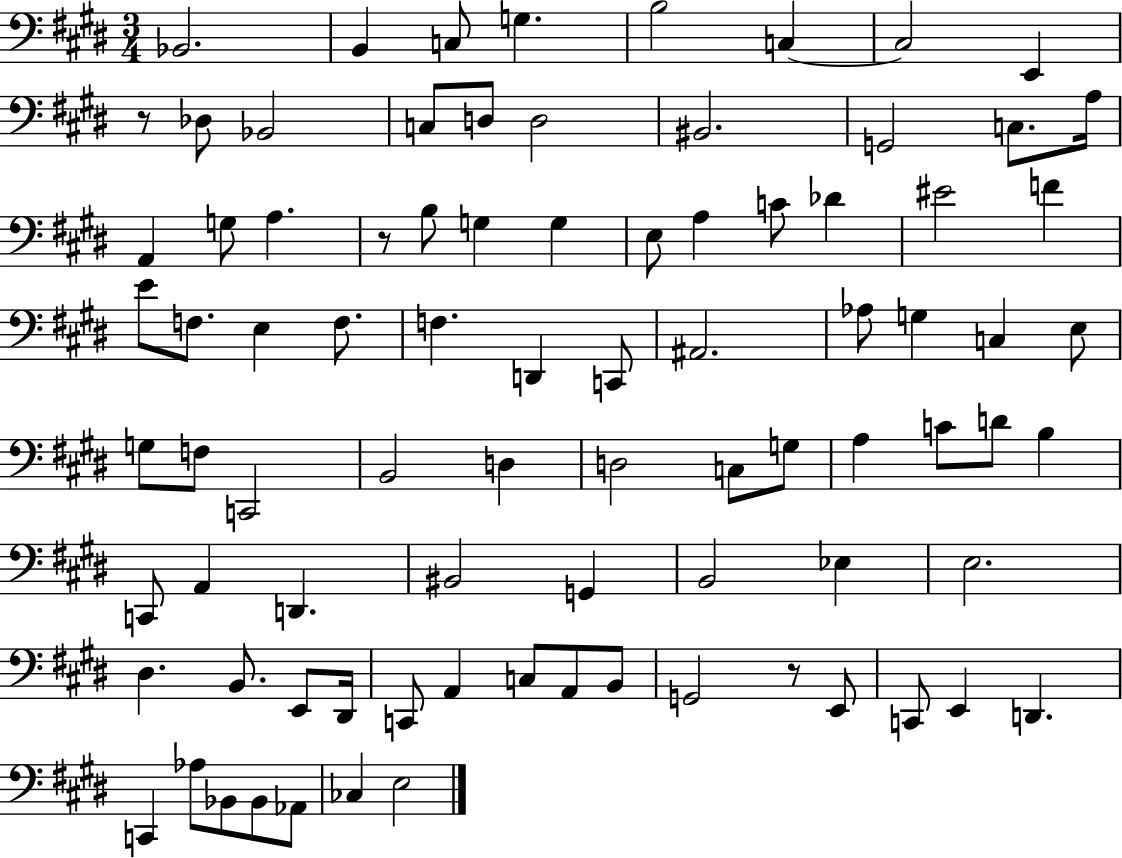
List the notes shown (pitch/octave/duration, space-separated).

Bb2/h. B2/q C3/e G3/q. B3/h C3/q C3/h E2/q R/e Db3/e Bb2/h C3/e D3/e D3/h B#2/h. G2/h C3/e. A3/s A2/q G3/e A3/q. R/e B3/e G3/q G3/q E3/e A3/q C4/e Db4/q E#4/h F4/q E4/e F3/e. E3/q F3/e. F3/q. D2/q C2/e A#2/h. Ab3/e G3/q C3/q E3/e G3/e F3/e C2/h B2/h D3/q D3/h C3/e G3/e A3/q C4/e D4/e B3/q C2/e A2/q D2/q. B#2/h G2/q B2/h Eb3/q E3/h. D#3/q. B2/e. E2/e D#2/s C2/e A2/q C3/e A2/e B2/e G2/h R/e E2/e C2/e E2/q D2/q. C2/q Ab3/e Bb2/e Bb2/e Ab2/e Cb3/q E3/h